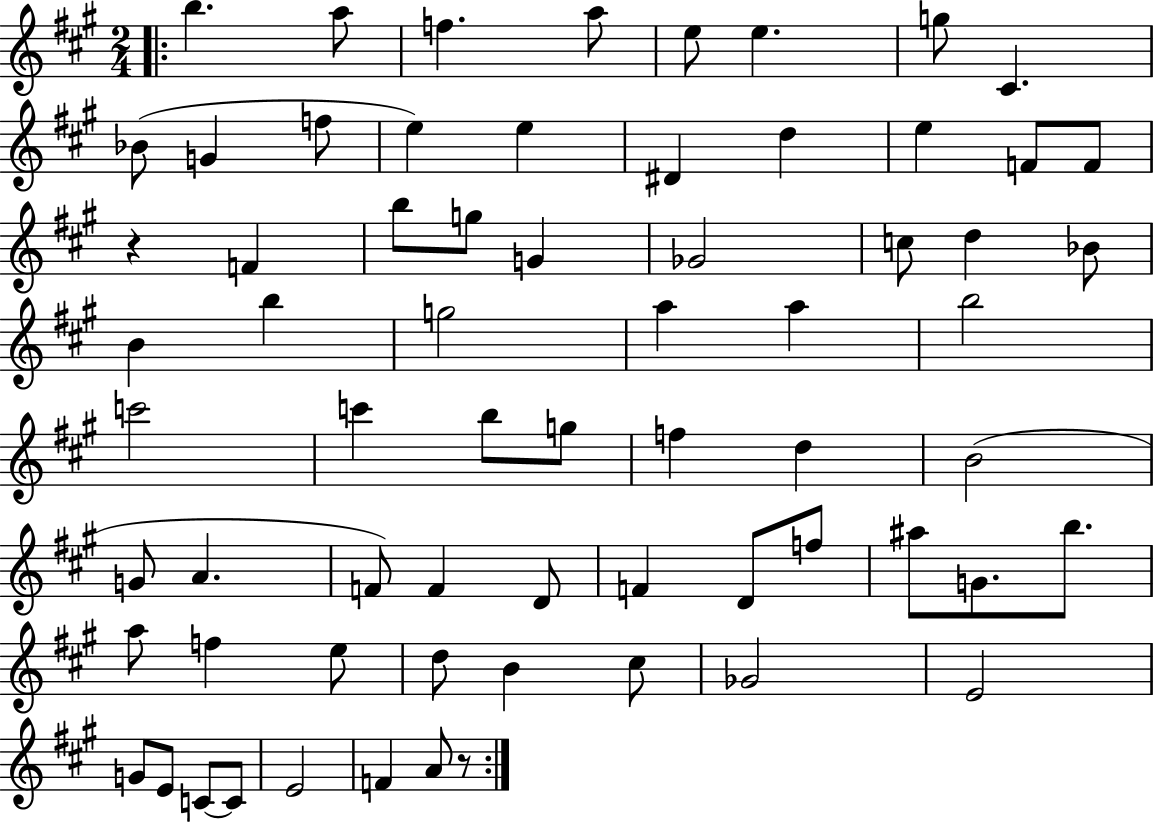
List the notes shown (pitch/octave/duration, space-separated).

B5/q. A5/e F5/q. A5/e E5/e E5/q. G5/e C#4/q. Bb4/e G4/q F5/e E5/q E5/q D#4/q D5/q E5/q F4/e F4/e R/q F4/q B5/e G5/e G4/q Gb4/h C5/e D5/q Bb4/e B4/q B5/q G5/h A5/q A5/q B5/h C6/h C6/q B5/e G5/e F5/q D5/q B4/h G4/e A4/q. F4/e F4/q D4/e F4/q D4/e F5/e A#5/e G4/e. B5/e. A5/e F5/q E5/e D5/e B4/q C#5/e Gb4/h E4/h G4/e E4/e C4/e C4/e E4/h F4/q A4/e R/e